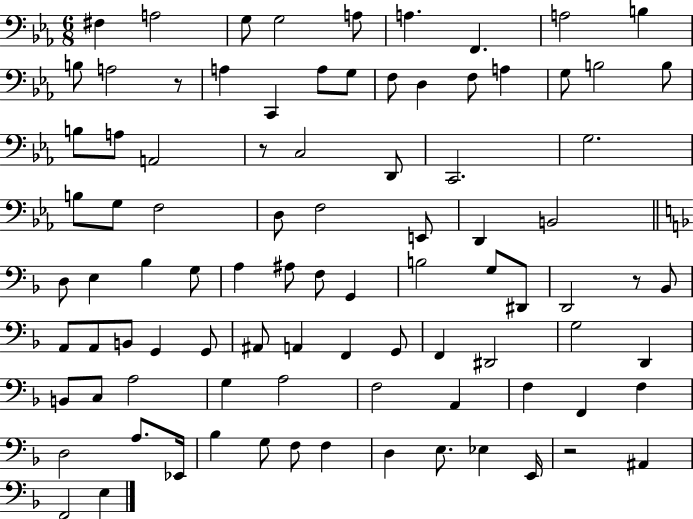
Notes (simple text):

F#3/q A3/h G3/e G3/h A3/e A3/q. F2/q. A3/h B3/q B3/e A3/h R/e A3/q C2/q A3/e G3/e F3/e D3/q F3/e A3/q G3/e B3/h B3/e B3/e A3/e A2/h R/e C3/h D2/e C2/h. G3/h. B3/e G3/e F3/h D3/e F3/h E2/e D2/q B2/h D3/e E3/q Bb3/q G3/e A3/q A#3/e F3/e G2/q B3/h G3/e D#2/e D2/h R/e Bb2/e A2/e A2/e B2/e G2/q G2/e A#2/e A2/q F2/q G2/e F2/q D#2/h G3/h D2/q B2/e C3/e A3/h G3/q A3/h F3/h A2/q F3/q F2/q F3/q D3/h A3/e. Eb2/s Bb3/q G3/e F3/e F3/q D3/q E3/e. Eb3/q E2/s R/h A#2/q F2/h E3/q